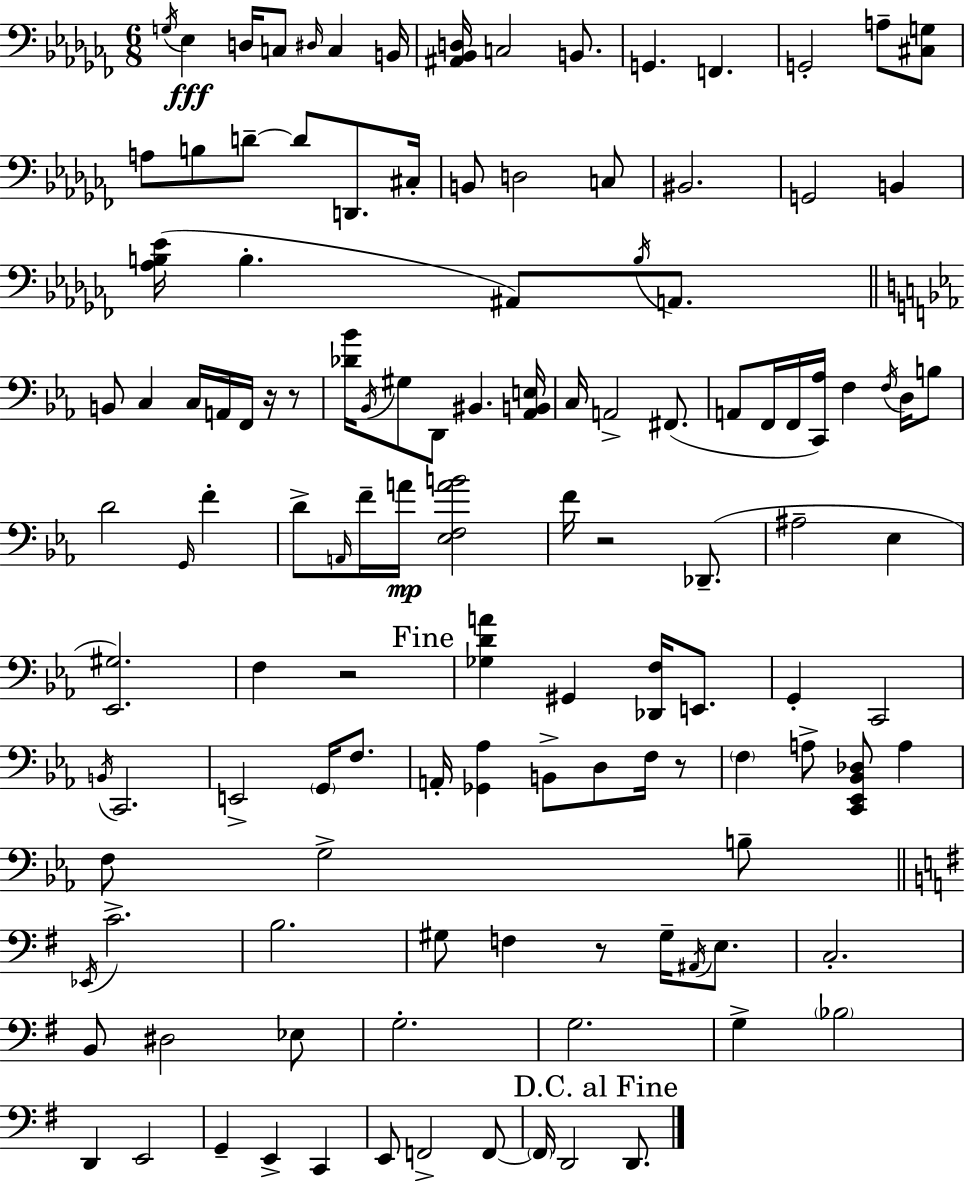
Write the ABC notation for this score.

X:1
T:
M:6/8
L:1/8
K:Abm clef=bass
{/=G,/2} !fff!E,2 =D,/2 =C, {^D,/2} =C,2 =B,,/2 | [^A,,B,,=D,]/2 =C,4 =B,,3/2 | =G,,3 =F,,3 | .=G,,4 !tenuto!=A, [^C,=G,] |
=A, =B, !tenuto!=D- =D =D,,3/2 .^C,/2 | =B,, =D,4 =C, | ^B,,6 | =G,,4 =B,,2 |
([A,=B,E]/2 .=B,3 ^A,,) {/=B,/2} =A,,3/2 ||
K:Cm clef=bass
=B,, C,2 C,/2 =A,,/2 F,,/2 z/2 z | [_DB]/2 {/B,,/2} ^G, =D,, ^B,,3 [A,,=B,,=E,]/2 | C,/2 !accent!=A,,4 (^F,,3/2 | =A,, F,,/2 F,,/2 [C,,_A,]/2) F,2 {/F,/2} D,/2 =B, |
D4 {G,,/2} .F2 | !accent!D {=A,,/2} !tenuto!F/2 !mp!=A/2 [E,F,=A=B]4 | F/2 z4 (!tenuto!_D,,3/2 | !tenuto!^A,4 E,2 |
[E,,^G,]6) | F,2 z4 "^Fine"| [_G,D=A]2 ^G,,2 [_D,,F,]/2 =E,,3/2 | .G,,2 C,,4 |
{/=B,,/2} C,,6 | !accent!=E,,4 G,,/2 F,3/2 | .=A,,/2 [_G,,_A,]2 !accent!=B,, D, F,/2 z | F,2 !accent!=A, [C,,E,,B,,_D,] =A,2 |
F, !accent!G,4 !tenuto!=B, ||
K:G clef=bass
{/_E,,/2} !accent!C6 | B,6 | ^G, =F,2 z !tenuto!^G,/2 {/^A,,/2} E,3/2 | .C,6 |
B,, ^D,4 _E, | .G,6 | G,6 | !accent!G,2 _B,4 |
D,,2 E,,4 | !tenuto!G,,2 !accent!E,,2 C,,2 | E,, !accent!=F,,4 =F,,- | =F,,/2 D,,4 D,,3/2 "^D.C. al Fine"|]